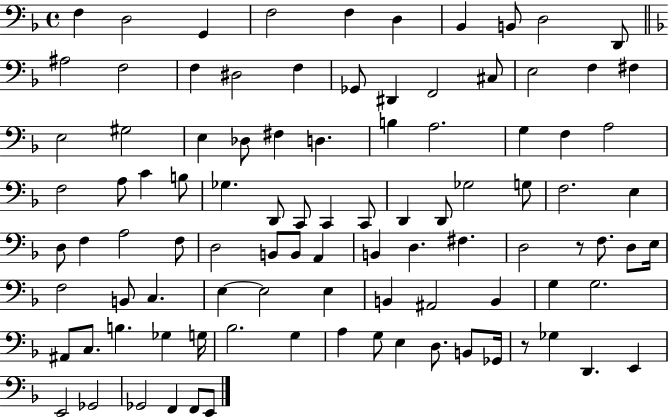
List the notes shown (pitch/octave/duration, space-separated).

F3/q D3/h G2/q F3/h F3/q D3/q Bb2/q B2/e D3/h D2/e A#3/h F3/h F3/q D#3/h F3/q Gb2/e D#2/q F2/h C#3/e E3/h F3/q F#3/q E3/h G#3/h E3/q Db3/e F#3/q D3/q. B3/q A3/h. G3/q F3/q A3/h F3/h A3/e C4/q B3/e Gb3/q. D2/e C2/e C2/q C2/e D2/q D2/e Gb3/h G3/e F3/h. E3/q D3/e F3/q A3/h F3/e D3/h B2/e B2/e A2/q B2/q D3/q. F#3/q. D3/h R/e F3/e. D3/e E3/s F3/h B2/e C3/q. E3/q E3/h E3/q B2/q A#2/h B2/q G3/q G3/h. A#2/e C3/e. B3/q. Gb3/q G3/s Bb3/h. G3/q A3/q G3/e E3/q D3/e. B2/e Gb2/s R/e Gb3/q D2/q. E2/q E2/h Gb2/h Gb2/h F2/q F2/e E2/e